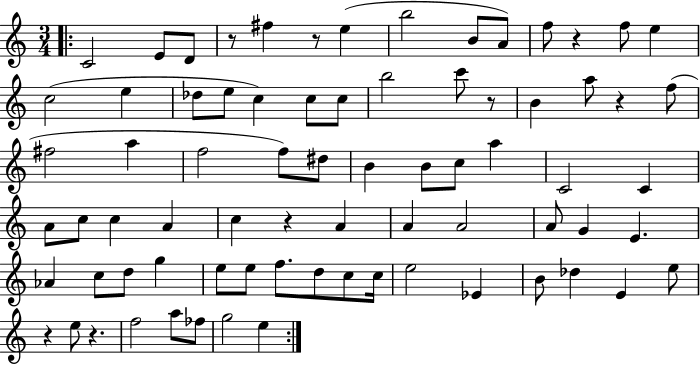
{
  \clef treble
  \numericTimeSignature
  \time 3/4
  \key c \major
  \repeat volta 2 { \bar ".|:" c'2 e'8 d'8 | r8 fis''4 r8 e''4( | b''2 b'8 a'8) | f''8 r4 f''8 e''4 | \break c''2( e''4 | des''8 e''8 c''4) c''8 c''8 | b''2 c'''8 r8 | b'4 a''8 r4 f''8( | \break fis''2 a''4 | f''2 f''8) dis''8 | b'4 b'8 c''8 a''4 | c'2 c'4 | \break a'8 c''8 c''4 a'4 | c''4 r4 a'4 | a'4 a'2 | a'8 g'4 e'4. | \break aes'4 c''8 d''8 g''4 | e''8 e''8 f''8. d''8 c''8 c''16 | e''2 ees'4 | b'8 des''4 e'4 e''8 | \break r4 e''8 r4. | f''2 a''8 fes''8 | g''2 e''4 | }
}